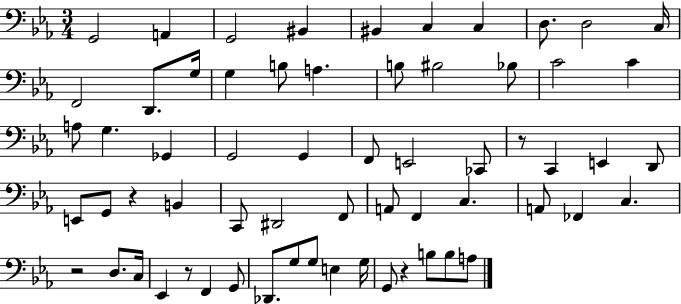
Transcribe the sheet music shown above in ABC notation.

X:1
T:
M:3/4
L:1/8
K:Eb clef=bass
G,,4 =A,,2 | G,,4 ^B,,2 | ^B,,2 C,2 C,2 | D,3/2 D,4 C,/2 |
F,,4 D,,3/2 G,/2 | G,2 =B, =A,3 | =B, ^B,4 _B, | C4 C2 |
=A, G,3 _G,,2 | G,,4 G,,2 | F,, =E,,4 _C,, | z C,,2 =E,,2 D,, |
=E,, G,, z2 =B,,2 | C,, ^D,,4 F,, | =A,, F,,2 C,3 | =A,, _F,,2 C,3 |
z4 D,3/2 C,/2 | E,,2 z F,,2 G,, | _D,,3/2 G, G, =E,2 G,/2 | G,, z2 =B, =B, =A, |]